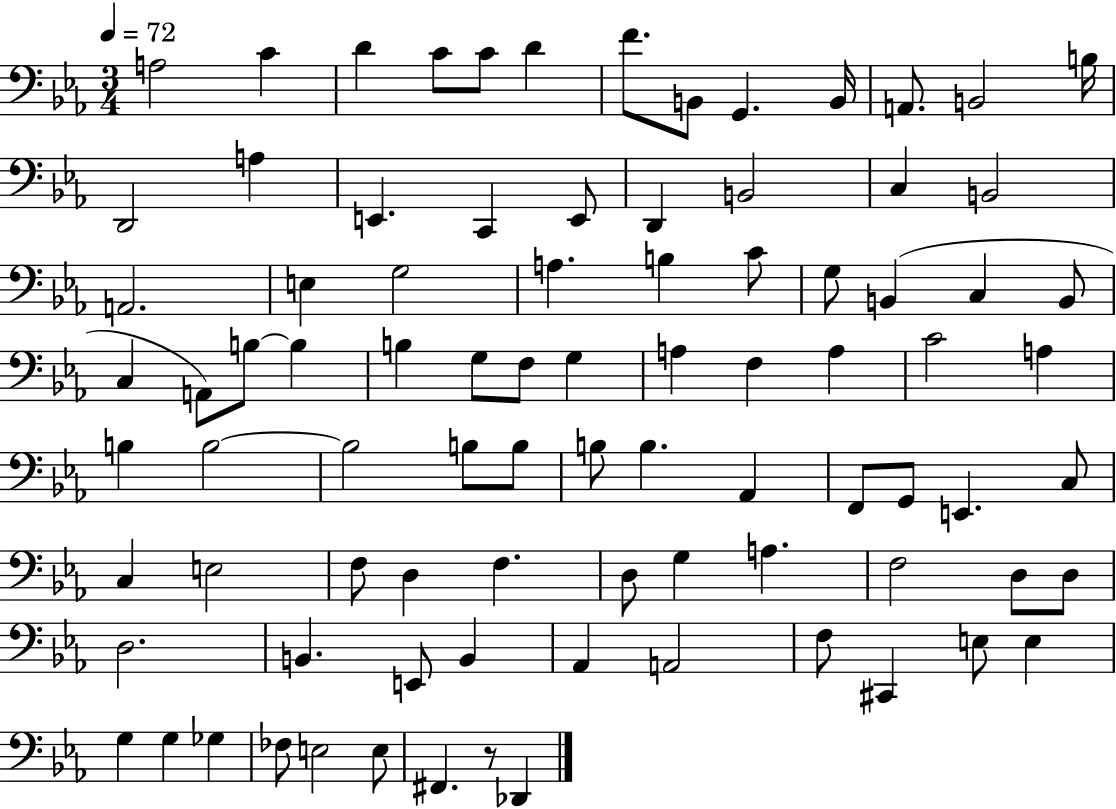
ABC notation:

X:1
T:
M:3/4
L:1/8
Q:1/4=72
K:Eb clef=bass
=A,4 C2 | D2 C C D2 | F3/2 =B,, G,,3 =B,,/2 | =A,,3/2 =B,,4 =B,/2 |
D,,4 =A,2 | =E,,3 C,,2 =E,, | D,,2 =B,,4 | C,2 =B,,4 |
=A,,6 | =E,2 G,4 | =A,3 =B,2 C | G, (=B,,2 C,2 =B,, |
C,2 =A,,) =B,- =B,2 | =B,2 G, F, G,2 | =A,2 F,2 =A,2 | C4 =A,2 |
=B,2 =B,4- | =B,4 =B, =B, | =B, =B,3 A,,2 | F,, G,, =E,,3 C, |
C,2 =E,4 | F, D,2 F,3 | D, G,2 =A,3 | F,4 D, D, |
D,6 | =B,,3 =E,, =B,,2 | A,,2 =A,,4 | F, ^C,,2 =E, =E,2 |
G,2 G,2 _G,2 | _F, =E,4 =E, | ^F,,3 z _D,,2 |]